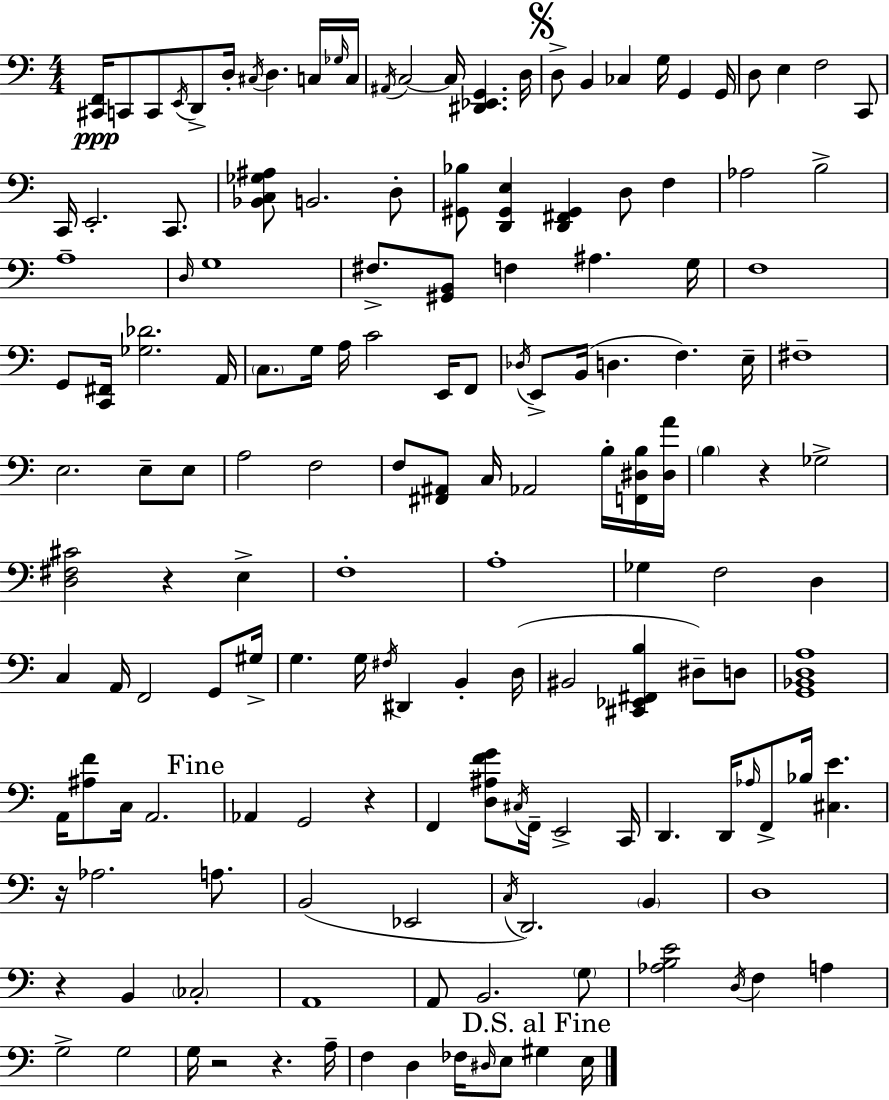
{
  \clef bass
  \numericTimeSignature
  \time 4/4
  \key c \major
  <cis, f,>16\ppp c,8 c,8 \acciaccatura { e,16 } d,8-> d16-. \acciaccatura { cis16 } d4. c16 \grace { ges16 } c16 | \acciaccatura { ais,16 } c2~ c16 <dis, ees, g,>4. d16 | \mark \markup { \musicglyph "scripts.segno" } d8-> b,4 ces4 g16 g,4 g,16 | d8 e4 f2 c,8 | \break c,16 e,2.-. c,8. | <bes, c ges ais>8 b,2. d8-. | <gis, bes>8 <d, gis, e>4 <d, fis, gis,>4 d8 f4 | aes2 b2-> | \break a1-- | \grace { d16 } g1 | fis8.-> <gis, b,>8 f4 ais4. g16 | f1 | \break g,8 <c, fis,>16 <ges des'>2. a,16 | \parenthesize c8. g16 a16 c'2 e,16 f,8 | \acciaccatura { des16 } e,8-> b,16( d4. f4.) e16-- | fis1-- | \break e2. e8-- e8 | a2 f2 | f8 <fis, ais,>8 c16 aes,2 b16-. <f, dis b>16 <dis a'>16 | \parenthesize b4 r4 ges2-> | \break <d fis cis'>2 r4 e4-> | f1-. | a1-. | ges4 f2 d4 | \break c4 a,16 f,2 g,8 gis16-> | g4. g16 \acciaccatura { fis16 } dis,4 b,4-. d16( | bis,2 <cis, ees, fis, b>4 dis8--) d8 | <g, bes, d a>1 | \break a,16 <ais f'>8 c16 a,2. | \once \override Score.RehearsalMark.break-visibility = #begin-of-line-invisible \once \override Score.RehearsalMark.self-alignment-X = #RIGHT \mark "Fine" aes,4 g,2 r4 | f,4 <d ais f' g'>8 \acciaccatura { cis16 } f,16-- e,2-> c,16 | d,4. d,16 \grace { aes16 } f,8-> bes16 <cis e'>4. | \break r16 aes2. a8. | b,2( ees,2 | \acciaccatura { c16 } d,2.) \parenthesize b,4 | d1 | \break r4 b,4 \parenthesize ces2-. | a,1 | a,8 b,2. \parenthesize g8 | <aes b e'>2 \acciaccatura { d16 } f4 a4 | \break g2-> g2 | g16 r2 r4. a16-- | f4 d4 fes16 \grace { dis16 } e8 gis4 e16 | \once \override Score.RehearsalMark.break-visibility = #begin-of-line-invisible \once \override Score.RehearsalMark.self-alignment-X = #RIGHT \mark "D.S. al Fine" \bar "|."
}